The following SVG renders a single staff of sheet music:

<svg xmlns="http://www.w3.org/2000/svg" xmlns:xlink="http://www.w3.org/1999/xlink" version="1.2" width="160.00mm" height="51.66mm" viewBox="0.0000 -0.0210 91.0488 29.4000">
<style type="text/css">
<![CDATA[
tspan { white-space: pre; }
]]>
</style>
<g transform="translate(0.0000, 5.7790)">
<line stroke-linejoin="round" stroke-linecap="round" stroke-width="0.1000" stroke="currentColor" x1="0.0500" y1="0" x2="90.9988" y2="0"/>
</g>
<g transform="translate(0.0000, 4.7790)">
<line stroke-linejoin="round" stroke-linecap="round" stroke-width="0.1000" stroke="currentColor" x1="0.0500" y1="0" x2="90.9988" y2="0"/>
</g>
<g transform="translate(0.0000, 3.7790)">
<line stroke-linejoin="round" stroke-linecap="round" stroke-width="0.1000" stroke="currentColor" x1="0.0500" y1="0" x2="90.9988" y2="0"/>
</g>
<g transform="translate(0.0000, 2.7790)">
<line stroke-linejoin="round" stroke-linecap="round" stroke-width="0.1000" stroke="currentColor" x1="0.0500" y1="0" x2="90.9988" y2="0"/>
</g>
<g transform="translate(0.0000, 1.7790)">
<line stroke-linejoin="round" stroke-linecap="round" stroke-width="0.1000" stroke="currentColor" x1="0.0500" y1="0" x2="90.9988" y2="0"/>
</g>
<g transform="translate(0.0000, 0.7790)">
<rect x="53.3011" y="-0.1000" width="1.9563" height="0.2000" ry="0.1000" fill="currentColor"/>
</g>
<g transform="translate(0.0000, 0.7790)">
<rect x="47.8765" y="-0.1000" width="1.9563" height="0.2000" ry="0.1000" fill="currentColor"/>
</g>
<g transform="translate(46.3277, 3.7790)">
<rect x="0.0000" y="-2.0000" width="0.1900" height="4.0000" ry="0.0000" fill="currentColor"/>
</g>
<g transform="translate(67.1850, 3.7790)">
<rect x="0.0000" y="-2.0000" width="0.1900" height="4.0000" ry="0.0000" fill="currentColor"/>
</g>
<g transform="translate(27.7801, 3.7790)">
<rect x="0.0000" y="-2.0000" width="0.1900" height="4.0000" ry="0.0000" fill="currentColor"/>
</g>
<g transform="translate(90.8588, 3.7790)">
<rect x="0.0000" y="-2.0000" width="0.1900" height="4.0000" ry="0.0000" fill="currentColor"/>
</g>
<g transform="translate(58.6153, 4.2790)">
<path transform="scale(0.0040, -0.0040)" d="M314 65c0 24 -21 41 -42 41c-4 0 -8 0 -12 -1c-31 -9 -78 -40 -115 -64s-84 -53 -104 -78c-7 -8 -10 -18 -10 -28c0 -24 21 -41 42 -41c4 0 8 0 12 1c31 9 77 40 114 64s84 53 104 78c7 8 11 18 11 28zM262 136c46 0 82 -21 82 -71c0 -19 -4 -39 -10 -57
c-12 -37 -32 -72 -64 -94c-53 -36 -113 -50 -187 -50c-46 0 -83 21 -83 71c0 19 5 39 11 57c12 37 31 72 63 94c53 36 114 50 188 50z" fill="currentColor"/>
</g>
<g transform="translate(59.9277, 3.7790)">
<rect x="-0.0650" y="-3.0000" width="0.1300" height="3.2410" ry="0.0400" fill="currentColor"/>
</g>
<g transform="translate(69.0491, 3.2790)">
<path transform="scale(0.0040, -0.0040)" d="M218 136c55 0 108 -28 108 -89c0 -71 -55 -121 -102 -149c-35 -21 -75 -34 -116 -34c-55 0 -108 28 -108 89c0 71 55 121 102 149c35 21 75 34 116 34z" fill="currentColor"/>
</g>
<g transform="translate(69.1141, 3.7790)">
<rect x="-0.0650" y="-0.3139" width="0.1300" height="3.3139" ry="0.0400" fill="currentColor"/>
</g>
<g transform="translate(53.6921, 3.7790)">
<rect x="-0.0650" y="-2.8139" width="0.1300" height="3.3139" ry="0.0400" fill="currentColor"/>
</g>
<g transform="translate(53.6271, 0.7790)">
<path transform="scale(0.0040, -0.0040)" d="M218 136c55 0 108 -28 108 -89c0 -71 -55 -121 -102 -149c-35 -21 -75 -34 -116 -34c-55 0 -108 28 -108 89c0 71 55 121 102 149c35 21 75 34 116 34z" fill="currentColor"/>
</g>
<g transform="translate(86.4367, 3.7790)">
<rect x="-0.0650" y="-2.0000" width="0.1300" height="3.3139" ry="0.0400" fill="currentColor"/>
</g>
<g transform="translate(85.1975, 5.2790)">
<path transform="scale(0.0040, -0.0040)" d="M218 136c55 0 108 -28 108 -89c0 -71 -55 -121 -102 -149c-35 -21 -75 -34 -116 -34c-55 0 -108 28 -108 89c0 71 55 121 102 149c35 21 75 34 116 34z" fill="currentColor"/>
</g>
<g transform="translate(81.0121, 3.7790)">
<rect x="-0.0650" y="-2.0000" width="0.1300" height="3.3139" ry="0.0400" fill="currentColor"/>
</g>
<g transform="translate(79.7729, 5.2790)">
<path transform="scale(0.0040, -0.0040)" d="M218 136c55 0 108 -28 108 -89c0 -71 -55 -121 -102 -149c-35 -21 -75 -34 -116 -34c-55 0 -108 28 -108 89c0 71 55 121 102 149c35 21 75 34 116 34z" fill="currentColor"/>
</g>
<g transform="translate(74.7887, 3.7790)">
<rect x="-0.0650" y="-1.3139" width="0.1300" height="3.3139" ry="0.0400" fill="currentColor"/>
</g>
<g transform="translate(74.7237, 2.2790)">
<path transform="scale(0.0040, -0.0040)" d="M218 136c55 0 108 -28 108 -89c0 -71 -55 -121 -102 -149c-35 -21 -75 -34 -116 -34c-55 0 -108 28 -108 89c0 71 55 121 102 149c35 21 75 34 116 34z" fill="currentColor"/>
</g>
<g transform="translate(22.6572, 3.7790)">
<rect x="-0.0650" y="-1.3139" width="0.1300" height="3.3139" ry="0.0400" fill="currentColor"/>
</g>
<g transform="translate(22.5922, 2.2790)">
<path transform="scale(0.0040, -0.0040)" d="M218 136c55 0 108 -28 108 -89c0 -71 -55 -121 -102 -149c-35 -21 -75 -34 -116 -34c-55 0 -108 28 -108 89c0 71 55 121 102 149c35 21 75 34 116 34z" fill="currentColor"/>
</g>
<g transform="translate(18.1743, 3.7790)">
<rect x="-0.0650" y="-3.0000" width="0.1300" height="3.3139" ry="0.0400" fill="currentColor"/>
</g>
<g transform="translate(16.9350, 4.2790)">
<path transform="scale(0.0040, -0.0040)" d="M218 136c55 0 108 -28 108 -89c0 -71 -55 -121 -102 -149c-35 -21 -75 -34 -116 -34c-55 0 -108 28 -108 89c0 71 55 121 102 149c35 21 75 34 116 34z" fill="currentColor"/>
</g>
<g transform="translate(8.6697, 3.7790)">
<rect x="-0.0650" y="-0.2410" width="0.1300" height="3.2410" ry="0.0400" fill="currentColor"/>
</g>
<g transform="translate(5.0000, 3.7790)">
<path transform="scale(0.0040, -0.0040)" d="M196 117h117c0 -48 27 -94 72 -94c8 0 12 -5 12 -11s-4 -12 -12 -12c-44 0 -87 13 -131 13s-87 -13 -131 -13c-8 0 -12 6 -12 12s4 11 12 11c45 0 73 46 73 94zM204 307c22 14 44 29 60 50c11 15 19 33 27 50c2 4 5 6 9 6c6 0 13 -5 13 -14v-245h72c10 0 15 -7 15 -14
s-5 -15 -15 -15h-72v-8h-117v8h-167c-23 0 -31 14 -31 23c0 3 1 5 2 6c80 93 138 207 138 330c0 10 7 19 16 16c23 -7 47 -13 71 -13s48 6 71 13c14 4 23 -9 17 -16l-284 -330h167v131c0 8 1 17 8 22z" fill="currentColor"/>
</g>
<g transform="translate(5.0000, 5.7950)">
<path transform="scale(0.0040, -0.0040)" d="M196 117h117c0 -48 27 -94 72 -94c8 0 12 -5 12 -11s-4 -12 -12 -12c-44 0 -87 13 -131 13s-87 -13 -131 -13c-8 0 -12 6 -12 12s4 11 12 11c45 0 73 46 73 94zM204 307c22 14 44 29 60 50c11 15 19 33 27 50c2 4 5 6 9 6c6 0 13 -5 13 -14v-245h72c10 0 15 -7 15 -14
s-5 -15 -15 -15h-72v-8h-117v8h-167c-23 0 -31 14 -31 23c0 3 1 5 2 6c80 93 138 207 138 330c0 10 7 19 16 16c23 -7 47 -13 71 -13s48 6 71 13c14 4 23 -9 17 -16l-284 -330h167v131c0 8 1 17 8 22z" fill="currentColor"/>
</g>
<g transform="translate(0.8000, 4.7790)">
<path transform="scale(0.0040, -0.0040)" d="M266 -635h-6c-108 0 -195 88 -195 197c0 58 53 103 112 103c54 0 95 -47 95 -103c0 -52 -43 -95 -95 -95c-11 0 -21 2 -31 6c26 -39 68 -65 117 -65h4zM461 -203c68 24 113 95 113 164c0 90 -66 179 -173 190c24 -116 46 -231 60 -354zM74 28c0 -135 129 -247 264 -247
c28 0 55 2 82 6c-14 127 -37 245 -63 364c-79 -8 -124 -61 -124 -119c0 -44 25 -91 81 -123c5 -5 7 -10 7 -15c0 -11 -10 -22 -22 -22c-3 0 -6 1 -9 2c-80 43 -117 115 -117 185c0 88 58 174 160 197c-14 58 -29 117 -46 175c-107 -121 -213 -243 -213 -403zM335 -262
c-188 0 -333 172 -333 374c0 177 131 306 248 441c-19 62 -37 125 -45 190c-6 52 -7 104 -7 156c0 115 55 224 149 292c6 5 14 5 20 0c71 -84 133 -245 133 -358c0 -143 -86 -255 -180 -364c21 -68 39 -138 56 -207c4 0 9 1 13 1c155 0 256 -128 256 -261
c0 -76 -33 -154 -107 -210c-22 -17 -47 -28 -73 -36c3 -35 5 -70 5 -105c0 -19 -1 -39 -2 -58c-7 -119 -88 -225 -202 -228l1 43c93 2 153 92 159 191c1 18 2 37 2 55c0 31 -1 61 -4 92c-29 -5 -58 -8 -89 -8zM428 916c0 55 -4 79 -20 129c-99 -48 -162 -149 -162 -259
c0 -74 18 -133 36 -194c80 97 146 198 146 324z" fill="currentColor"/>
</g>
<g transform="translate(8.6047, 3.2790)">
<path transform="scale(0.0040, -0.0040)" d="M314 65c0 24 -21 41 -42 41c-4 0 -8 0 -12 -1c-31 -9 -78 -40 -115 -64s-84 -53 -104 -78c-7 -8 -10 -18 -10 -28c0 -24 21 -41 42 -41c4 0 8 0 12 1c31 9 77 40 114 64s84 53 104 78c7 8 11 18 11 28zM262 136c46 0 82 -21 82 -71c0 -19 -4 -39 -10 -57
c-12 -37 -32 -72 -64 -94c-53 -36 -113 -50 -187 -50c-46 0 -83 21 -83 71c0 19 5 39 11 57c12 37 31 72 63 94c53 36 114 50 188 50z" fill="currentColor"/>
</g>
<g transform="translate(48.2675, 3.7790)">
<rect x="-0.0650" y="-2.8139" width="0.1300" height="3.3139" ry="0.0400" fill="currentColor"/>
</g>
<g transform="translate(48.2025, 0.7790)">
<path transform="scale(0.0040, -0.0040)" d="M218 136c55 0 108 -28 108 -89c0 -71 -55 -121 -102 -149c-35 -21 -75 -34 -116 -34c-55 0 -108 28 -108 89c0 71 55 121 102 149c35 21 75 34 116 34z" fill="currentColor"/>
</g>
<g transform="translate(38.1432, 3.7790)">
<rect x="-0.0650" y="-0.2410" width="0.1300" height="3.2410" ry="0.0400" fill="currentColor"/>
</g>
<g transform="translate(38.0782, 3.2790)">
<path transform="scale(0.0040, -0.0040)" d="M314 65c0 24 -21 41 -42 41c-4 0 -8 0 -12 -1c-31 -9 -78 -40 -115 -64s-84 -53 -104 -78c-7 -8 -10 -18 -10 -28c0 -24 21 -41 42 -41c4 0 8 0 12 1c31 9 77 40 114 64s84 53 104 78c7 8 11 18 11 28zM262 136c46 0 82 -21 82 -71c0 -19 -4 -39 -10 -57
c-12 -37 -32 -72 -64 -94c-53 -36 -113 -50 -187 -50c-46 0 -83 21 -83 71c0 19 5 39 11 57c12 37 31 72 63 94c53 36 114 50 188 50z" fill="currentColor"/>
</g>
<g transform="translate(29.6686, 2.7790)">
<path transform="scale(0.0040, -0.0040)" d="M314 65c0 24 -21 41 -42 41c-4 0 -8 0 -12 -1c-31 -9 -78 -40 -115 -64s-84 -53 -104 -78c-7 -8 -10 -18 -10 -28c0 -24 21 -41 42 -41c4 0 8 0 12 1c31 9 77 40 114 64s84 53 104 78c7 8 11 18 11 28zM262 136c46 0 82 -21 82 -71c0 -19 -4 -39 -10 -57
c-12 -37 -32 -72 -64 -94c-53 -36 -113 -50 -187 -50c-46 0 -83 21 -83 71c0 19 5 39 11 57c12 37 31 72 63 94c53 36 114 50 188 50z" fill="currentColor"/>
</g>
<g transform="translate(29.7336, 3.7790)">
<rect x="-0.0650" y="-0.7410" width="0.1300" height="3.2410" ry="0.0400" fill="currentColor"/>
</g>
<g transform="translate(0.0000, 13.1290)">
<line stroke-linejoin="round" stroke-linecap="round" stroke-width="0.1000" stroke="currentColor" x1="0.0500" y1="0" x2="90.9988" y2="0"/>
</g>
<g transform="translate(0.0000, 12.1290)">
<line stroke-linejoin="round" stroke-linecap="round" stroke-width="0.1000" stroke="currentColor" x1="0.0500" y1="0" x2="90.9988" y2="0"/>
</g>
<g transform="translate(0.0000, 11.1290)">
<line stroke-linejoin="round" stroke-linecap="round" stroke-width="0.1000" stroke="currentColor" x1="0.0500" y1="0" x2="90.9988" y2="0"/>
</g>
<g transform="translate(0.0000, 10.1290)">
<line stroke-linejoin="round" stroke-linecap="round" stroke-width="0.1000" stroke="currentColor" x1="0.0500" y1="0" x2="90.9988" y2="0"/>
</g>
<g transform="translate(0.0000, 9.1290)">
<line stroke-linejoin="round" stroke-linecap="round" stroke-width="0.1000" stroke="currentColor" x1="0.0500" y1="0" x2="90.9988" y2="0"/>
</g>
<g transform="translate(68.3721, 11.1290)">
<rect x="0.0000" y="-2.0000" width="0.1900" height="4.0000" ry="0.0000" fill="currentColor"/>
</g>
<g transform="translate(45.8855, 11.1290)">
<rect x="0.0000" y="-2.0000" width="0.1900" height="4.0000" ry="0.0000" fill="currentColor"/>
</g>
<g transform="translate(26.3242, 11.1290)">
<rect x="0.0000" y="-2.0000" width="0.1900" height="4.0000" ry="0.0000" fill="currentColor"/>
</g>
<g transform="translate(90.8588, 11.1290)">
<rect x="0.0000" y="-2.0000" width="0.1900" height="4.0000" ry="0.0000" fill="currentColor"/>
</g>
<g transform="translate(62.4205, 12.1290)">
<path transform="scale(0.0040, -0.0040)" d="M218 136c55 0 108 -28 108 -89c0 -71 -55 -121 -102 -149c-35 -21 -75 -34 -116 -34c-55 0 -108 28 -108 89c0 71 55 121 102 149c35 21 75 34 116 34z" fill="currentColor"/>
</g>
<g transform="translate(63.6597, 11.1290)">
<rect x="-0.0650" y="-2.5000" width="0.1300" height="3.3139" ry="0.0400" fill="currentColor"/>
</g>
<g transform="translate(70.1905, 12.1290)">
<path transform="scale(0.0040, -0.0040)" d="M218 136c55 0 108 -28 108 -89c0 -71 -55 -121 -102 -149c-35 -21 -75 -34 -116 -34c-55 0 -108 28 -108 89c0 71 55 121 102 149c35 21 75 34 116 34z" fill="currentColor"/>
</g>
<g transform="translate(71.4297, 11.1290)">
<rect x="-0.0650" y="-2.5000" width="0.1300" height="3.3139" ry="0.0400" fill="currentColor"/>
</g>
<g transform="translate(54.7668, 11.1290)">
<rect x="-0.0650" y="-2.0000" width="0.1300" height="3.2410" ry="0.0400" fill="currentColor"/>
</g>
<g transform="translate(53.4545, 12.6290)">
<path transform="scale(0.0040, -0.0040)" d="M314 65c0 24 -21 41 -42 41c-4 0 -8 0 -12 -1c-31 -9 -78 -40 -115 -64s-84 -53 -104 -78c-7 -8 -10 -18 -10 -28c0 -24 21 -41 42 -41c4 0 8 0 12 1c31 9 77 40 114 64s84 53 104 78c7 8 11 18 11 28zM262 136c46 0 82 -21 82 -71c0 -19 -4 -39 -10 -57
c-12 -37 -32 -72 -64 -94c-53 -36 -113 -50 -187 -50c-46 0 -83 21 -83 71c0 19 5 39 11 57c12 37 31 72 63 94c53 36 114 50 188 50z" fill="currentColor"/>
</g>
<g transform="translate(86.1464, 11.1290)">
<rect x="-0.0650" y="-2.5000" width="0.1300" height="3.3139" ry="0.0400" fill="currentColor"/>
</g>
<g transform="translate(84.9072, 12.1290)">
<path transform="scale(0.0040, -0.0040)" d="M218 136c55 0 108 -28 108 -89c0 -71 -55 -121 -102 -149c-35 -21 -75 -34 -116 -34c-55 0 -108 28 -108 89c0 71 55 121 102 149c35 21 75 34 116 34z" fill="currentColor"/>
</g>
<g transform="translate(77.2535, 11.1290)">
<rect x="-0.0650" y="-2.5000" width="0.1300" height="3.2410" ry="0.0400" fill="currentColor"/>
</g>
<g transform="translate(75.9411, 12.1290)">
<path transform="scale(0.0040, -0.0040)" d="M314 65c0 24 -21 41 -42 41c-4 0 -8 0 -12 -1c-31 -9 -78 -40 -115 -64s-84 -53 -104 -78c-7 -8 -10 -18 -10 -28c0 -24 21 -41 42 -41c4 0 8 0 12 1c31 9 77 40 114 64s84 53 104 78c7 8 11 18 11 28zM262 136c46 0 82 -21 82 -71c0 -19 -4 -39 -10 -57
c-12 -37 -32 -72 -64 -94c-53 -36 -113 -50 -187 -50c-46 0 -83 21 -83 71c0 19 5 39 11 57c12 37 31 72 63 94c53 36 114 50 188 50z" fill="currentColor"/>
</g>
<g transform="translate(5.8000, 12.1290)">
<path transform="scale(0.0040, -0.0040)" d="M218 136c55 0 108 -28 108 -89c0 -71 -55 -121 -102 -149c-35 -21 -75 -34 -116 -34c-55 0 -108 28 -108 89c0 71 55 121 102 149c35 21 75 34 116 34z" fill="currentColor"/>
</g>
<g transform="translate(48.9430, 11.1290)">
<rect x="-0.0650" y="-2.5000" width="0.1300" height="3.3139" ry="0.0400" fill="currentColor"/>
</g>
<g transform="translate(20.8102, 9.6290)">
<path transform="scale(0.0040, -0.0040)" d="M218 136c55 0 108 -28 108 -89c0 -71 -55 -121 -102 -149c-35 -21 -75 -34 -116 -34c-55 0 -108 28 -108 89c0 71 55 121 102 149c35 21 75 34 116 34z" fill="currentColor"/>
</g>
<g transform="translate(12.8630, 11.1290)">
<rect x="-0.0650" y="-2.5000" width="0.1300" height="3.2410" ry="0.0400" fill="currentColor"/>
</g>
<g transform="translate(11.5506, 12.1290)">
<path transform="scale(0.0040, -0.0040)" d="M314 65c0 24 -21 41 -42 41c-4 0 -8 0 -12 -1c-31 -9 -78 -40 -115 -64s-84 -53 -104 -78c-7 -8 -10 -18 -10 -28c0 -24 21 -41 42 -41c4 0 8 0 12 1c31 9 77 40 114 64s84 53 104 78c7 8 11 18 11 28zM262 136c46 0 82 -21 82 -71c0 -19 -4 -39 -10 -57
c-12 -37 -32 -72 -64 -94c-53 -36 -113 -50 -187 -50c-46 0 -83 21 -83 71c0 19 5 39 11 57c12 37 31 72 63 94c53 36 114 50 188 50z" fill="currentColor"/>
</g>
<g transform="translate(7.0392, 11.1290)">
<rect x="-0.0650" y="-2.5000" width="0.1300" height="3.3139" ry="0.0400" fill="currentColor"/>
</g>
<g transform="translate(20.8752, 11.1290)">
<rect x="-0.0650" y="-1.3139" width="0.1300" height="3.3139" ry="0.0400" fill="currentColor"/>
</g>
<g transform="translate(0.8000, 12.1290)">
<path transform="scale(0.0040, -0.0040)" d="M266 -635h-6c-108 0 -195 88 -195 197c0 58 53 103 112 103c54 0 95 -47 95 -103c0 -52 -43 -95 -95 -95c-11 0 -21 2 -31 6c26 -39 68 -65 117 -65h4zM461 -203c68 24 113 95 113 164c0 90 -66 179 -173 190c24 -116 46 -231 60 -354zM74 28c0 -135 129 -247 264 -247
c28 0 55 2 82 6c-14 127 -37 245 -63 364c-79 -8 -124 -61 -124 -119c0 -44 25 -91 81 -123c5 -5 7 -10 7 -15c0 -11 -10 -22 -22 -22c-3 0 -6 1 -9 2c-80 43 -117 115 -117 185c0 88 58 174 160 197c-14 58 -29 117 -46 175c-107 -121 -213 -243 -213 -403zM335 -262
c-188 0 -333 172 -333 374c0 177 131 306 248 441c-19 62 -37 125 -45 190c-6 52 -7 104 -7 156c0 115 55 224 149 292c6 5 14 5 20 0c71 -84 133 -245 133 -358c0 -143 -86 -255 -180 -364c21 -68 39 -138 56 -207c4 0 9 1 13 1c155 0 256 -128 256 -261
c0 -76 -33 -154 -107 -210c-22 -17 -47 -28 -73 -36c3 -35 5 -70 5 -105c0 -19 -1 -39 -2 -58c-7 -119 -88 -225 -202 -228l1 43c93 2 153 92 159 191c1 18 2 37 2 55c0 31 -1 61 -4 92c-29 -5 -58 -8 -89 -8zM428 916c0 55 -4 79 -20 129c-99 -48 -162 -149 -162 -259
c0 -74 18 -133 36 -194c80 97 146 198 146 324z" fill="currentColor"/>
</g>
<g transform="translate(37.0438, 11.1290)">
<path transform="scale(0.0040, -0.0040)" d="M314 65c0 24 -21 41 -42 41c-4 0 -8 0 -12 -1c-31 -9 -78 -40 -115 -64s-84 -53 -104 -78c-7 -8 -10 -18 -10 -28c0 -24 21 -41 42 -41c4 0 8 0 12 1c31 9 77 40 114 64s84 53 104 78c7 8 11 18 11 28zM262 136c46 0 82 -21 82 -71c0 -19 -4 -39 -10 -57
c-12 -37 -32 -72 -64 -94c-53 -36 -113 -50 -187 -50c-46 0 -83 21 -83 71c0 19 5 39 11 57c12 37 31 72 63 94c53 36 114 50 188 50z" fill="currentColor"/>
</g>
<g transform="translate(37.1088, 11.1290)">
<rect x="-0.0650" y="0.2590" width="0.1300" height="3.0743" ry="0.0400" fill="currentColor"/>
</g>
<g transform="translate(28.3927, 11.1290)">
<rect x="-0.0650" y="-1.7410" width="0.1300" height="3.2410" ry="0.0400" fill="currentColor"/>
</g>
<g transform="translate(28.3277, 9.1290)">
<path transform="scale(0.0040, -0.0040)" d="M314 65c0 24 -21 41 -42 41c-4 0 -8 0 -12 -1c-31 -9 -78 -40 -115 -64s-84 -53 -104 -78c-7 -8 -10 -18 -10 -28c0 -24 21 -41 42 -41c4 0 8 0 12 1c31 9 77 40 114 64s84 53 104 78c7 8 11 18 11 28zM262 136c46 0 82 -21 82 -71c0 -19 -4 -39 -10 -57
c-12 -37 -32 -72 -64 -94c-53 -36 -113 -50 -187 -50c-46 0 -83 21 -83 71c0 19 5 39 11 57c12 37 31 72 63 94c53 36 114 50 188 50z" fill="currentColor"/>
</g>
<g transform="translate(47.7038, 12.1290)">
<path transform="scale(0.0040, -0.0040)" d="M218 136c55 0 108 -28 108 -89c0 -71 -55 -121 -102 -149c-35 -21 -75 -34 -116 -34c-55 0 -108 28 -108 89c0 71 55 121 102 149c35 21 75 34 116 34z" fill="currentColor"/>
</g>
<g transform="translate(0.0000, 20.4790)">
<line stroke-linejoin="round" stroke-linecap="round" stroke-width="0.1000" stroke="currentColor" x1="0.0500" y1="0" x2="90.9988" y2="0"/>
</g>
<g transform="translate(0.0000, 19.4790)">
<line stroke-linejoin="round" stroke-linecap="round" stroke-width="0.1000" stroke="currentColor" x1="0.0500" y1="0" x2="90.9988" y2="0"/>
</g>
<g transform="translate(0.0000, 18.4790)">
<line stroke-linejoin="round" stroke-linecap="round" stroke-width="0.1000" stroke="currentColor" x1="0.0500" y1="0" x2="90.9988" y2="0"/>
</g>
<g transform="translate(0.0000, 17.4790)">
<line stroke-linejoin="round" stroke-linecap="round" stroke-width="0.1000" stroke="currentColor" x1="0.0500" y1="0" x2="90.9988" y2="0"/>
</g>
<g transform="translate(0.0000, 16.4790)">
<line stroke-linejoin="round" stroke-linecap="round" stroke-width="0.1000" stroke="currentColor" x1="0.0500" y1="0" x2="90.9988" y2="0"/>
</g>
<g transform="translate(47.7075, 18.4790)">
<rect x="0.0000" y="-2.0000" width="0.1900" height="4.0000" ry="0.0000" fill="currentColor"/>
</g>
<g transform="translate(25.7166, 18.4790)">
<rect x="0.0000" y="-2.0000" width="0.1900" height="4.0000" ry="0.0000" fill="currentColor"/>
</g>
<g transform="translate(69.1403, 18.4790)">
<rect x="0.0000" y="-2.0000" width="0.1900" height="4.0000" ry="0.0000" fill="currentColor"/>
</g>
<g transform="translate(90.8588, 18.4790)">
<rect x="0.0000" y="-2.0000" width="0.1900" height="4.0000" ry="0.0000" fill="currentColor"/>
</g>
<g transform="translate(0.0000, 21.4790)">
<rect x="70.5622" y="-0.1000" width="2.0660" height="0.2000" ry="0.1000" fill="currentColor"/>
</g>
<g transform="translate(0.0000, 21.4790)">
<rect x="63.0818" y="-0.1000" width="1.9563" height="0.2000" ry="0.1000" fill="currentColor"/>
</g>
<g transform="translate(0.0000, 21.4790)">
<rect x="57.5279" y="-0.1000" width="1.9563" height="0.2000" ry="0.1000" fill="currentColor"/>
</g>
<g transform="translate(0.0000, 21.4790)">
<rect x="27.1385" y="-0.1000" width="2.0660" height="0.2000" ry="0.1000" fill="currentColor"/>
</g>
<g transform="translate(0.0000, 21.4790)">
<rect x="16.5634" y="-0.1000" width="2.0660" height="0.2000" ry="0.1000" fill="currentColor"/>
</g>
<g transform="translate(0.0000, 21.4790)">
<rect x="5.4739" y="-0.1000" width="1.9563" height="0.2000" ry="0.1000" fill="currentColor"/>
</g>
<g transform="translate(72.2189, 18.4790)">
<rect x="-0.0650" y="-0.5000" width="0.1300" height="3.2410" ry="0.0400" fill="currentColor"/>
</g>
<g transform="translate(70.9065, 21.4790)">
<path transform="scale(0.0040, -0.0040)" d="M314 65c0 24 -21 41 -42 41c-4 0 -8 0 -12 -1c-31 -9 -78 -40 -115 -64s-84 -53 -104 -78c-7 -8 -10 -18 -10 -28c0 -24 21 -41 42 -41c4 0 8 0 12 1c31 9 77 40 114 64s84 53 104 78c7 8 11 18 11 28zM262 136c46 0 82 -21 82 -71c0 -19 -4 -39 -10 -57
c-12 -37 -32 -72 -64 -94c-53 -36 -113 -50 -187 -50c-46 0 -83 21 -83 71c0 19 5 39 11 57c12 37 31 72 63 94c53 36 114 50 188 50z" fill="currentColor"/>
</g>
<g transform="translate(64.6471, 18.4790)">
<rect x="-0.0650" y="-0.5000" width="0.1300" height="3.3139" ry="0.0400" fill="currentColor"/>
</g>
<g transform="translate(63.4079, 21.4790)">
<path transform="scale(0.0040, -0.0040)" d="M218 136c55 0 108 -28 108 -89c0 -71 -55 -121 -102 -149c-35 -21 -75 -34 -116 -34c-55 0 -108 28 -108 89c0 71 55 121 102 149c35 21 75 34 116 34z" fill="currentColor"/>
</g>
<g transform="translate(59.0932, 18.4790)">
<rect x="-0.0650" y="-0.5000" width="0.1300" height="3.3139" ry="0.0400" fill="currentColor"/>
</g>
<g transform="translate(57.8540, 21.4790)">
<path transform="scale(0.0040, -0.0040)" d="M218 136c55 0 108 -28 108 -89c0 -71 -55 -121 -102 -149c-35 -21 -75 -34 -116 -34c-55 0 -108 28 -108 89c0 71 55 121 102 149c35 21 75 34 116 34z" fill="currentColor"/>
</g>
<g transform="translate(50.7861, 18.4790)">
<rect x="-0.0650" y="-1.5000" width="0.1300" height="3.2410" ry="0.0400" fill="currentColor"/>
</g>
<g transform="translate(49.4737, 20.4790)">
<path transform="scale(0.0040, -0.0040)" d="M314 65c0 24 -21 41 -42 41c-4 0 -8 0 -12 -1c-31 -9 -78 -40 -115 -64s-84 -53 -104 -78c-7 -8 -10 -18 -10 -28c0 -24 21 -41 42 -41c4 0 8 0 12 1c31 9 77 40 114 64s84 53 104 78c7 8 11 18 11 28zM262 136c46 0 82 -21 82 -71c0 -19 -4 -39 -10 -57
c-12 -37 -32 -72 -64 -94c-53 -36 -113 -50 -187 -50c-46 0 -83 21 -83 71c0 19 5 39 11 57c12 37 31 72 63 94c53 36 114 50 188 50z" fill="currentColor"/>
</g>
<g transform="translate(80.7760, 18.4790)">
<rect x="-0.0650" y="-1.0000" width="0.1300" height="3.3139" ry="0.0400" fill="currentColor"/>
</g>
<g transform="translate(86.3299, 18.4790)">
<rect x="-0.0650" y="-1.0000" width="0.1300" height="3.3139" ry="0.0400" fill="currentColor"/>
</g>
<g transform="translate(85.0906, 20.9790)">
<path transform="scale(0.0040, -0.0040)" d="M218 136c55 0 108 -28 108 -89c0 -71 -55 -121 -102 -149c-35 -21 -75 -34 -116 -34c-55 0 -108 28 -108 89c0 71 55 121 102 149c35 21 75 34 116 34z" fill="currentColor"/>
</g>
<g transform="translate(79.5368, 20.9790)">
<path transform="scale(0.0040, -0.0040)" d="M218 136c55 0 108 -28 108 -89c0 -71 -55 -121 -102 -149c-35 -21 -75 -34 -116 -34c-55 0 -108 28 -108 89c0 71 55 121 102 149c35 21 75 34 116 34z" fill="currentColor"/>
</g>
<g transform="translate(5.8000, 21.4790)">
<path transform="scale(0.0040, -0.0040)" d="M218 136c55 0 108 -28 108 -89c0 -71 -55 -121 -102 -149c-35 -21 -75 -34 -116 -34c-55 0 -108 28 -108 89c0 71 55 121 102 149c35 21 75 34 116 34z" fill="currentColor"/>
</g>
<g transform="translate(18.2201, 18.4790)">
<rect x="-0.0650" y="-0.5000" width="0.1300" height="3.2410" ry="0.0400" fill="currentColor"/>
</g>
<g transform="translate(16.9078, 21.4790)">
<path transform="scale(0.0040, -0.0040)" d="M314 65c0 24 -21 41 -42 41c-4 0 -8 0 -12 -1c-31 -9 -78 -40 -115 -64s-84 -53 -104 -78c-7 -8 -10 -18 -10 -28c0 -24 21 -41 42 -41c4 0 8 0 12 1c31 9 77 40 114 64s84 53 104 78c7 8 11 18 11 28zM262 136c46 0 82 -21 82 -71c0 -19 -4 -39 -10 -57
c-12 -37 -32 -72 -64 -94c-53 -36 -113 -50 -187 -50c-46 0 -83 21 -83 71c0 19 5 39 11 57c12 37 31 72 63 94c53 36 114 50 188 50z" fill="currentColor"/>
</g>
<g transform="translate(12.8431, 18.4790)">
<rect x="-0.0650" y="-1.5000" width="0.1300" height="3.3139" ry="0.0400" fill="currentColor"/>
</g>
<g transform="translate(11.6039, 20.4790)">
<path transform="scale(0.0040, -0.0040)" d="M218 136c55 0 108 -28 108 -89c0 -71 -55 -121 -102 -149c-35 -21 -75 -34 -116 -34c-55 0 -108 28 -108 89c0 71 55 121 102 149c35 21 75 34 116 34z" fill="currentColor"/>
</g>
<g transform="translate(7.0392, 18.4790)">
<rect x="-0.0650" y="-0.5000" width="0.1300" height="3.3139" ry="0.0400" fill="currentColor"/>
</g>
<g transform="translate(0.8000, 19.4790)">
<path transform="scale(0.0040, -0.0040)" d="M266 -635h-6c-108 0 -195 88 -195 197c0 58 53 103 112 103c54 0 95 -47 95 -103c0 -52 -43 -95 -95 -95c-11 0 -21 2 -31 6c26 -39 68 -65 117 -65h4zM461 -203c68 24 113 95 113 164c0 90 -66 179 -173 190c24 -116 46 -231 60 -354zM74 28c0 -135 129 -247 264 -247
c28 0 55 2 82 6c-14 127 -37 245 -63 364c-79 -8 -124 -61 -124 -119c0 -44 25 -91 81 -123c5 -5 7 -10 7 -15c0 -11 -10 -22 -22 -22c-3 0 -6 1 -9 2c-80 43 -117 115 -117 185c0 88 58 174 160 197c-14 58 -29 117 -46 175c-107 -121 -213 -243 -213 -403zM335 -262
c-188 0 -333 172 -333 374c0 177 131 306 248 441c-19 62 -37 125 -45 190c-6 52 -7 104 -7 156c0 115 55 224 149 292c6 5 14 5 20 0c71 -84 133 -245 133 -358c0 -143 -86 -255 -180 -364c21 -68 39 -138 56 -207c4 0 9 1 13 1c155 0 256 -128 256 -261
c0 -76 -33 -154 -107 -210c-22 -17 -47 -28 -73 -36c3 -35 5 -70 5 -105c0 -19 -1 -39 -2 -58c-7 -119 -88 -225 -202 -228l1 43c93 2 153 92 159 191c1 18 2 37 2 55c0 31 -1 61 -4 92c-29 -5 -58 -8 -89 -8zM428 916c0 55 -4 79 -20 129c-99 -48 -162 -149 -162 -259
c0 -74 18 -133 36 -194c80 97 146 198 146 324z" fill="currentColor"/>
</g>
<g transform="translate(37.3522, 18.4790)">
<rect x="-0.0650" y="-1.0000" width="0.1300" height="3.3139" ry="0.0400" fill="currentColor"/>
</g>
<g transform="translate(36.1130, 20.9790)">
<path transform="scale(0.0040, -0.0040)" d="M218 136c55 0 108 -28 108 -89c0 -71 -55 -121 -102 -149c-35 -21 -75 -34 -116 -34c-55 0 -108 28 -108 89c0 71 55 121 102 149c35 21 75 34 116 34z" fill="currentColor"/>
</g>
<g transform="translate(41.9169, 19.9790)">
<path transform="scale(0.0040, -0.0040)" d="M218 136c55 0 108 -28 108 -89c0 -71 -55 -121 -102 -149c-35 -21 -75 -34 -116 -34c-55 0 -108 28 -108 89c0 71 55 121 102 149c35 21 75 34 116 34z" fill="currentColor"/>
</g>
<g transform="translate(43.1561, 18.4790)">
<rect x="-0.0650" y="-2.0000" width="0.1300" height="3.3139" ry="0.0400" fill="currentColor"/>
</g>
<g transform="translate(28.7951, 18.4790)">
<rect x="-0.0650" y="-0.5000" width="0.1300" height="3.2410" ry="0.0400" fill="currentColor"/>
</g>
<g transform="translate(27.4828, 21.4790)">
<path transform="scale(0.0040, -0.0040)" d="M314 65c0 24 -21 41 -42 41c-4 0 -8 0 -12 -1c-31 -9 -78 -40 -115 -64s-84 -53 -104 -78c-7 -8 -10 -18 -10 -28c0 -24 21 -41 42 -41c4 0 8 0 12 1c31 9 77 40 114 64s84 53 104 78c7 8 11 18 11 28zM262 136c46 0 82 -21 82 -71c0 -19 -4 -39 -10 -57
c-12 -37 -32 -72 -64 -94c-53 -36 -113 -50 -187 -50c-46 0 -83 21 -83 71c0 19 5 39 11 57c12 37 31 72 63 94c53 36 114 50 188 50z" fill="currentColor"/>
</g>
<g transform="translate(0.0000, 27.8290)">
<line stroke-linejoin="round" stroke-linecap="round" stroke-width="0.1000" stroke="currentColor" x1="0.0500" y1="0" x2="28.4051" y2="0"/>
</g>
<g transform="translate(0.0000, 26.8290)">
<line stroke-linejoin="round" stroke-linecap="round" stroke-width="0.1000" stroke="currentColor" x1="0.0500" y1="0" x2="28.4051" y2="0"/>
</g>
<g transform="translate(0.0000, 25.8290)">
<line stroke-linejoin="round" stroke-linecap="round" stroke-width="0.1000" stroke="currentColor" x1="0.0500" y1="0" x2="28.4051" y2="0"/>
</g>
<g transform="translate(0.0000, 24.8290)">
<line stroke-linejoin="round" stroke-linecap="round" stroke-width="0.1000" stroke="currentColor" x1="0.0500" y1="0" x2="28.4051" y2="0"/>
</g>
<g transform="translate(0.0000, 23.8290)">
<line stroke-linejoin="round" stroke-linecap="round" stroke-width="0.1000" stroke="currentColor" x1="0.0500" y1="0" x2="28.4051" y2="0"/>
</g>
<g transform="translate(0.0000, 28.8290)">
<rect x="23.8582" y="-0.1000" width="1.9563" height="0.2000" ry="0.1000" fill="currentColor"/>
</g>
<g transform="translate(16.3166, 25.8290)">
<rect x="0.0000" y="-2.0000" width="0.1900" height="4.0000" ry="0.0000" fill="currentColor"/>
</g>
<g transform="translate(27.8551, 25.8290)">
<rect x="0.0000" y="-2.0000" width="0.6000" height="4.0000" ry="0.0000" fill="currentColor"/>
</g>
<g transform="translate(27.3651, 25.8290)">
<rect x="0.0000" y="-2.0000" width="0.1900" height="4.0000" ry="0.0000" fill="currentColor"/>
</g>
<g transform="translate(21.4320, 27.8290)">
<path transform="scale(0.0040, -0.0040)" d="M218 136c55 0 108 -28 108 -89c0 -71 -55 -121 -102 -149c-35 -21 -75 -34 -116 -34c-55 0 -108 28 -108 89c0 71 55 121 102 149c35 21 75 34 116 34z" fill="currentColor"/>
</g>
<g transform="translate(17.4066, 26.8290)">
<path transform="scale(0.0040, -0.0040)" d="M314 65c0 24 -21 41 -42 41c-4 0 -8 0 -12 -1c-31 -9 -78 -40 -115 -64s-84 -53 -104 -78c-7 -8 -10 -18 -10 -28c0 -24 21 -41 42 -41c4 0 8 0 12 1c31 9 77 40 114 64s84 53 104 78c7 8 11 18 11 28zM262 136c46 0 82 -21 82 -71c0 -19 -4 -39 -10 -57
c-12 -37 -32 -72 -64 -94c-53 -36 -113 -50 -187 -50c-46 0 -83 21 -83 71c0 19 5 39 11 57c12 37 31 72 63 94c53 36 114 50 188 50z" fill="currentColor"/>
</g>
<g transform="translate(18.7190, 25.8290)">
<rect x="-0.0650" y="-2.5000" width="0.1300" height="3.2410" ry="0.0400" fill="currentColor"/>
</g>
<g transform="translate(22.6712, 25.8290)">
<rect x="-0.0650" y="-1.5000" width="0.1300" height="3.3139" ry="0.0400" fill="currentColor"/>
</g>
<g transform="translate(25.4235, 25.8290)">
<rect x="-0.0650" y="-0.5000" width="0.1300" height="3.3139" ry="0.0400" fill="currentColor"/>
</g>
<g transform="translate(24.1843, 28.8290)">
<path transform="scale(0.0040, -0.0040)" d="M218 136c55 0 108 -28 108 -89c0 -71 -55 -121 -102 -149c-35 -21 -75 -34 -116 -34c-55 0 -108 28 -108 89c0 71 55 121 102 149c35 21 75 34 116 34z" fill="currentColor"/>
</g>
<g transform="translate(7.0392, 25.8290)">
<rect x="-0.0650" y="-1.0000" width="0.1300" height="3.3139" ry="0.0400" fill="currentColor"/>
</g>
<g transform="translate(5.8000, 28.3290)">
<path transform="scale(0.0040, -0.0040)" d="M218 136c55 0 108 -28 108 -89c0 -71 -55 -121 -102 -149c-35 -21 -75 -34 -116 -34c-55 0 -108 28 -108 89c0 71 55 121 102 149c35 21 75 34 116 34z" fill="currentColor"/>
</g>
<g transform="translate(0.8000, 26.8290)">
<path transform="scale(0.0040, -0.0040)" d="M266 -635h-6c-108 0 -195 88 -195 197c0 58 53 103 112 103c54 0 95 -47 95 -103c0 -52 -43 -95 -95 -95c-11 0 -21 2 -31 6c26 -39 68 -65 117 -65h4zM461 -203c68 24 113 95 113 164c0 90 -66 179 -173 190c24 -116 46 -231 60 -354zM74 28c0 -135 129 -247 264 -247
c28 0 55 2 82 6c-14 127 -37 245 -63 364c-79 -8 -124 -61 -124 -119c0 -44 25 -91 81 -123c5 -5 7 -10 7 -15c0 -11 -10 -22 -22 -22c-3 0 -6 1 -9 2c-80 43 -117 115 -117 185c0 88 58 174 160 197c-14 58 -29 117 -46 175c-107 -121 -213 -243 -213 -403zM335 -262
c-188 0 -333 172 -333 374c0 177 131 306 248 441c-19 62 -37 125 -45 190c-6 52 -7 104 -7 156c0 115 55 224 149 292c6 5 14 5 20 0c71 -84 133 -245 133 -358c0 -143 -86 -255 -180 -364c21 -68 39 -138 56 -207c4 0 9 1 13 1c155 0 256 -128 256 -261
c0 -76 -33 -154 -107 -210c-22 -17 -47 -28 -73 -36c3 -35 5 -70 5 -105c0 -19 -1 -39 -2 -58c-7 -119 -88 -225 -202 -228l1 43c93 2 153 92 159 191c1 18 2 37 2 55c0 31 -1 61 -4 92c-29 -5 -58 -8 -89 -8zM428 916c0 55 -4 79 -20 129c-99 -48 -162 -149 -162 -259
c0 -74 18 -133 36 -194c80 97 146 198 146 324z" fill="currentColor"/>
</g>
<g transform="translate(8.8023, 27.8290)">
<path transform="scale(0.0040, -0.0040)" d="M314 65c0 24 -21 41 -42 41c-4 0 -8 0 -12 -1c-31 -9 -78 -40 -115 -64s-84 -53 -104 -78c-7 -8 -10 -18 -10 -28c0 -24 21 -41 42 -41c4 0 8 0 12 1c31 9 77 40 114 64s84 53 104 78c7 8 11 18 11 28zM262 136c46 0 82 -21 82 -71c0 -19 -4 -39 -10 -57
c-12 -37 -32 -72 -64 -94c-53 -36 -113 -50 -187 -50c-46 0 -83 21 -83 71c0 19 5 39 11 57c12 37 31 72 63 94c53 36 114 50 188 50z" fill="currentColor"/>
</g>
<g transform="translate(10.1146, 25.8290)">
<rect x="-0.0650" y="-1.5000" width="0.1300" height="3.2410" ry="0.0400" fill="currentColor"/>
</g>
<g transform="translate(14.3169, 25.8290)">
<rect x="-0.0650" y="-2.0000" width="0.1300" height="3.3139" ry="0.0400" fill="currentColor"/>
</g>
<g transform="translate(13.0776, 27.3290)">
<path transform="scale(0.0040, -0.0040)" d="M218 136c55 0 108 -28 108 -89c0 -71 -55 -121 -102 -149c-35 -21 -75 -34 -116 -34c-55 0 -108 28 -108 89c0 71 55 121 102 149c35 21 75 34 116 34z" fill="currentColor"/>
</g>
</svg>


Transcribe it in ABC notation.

X:1
T:
M:4/4
L:1/8
K:C
c4 A2 e2 | d4 c4 | a2 a2 A4 | c2 e2 F2 F2 |
G2 G4 e2 | f4 B4 | G2 F4 G2 | G2 G4 G2 |
C2 E2 C4 | C4 D2 F2 | E4 C2 C2 | C4 D2 D2 |
D2 E4 F2 | G4 E2 C2 |]